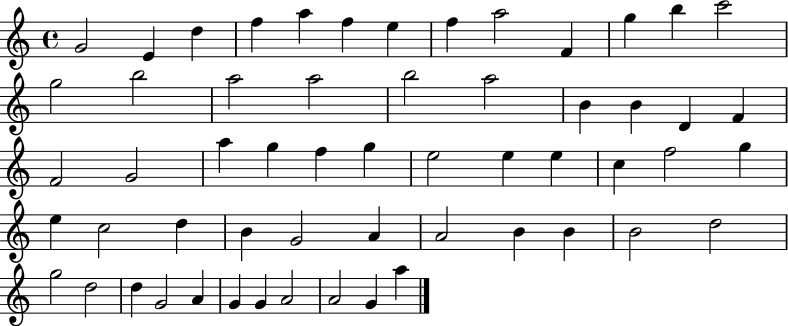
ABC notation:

X:1
T:
M:C
L:1/8
K:C
G4 E2 d2 | f2 a2 f2 e2 | f2 a4 F2 | g2 b2 c'4 |
g4 b4 | a4 a4 | b4 a4 | B2 B2 D2 F2 |
F4 G4 | a2 g2 f2 g2 | e4 e2 e2 | c2 f4 g2 |
e2 c4 d2 | B2 G4 A2 | A4 B2 B2 | B4 d4 |
g4 d4 | d2 G4 A2 | G2 G2 A4 | A4 G2 a2 |]